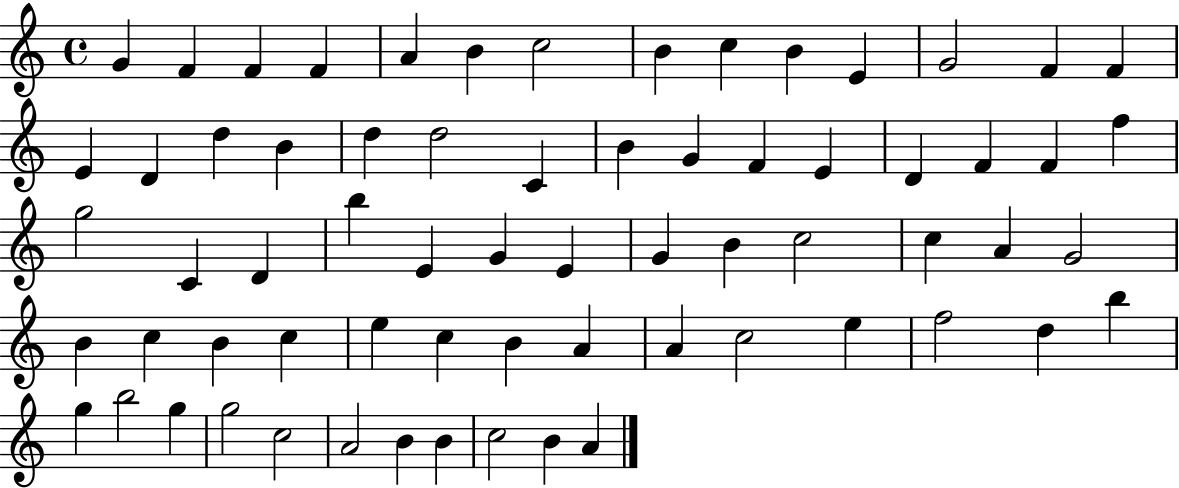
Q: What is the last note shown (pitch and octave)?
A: A4